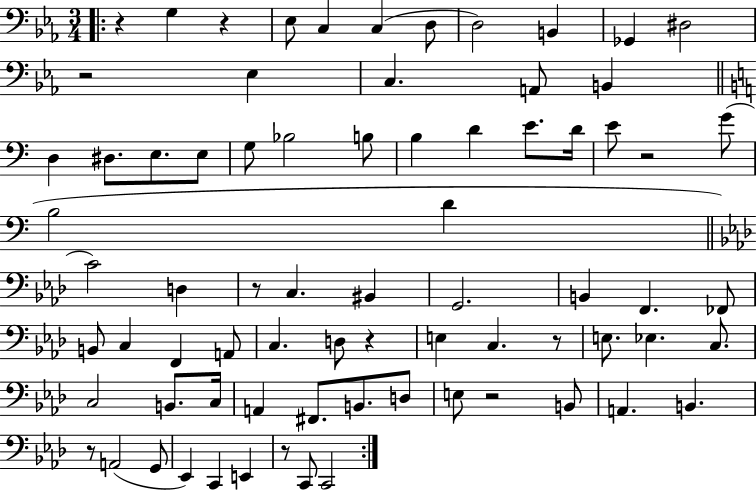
R/q G3/q R/q Eb3/e C3/q C3/q D3/e D3/h B2/q Gb2/q D#3/h R/h Eb3/q C3/q. A2/e B2/q D3/q D#3/e. E3/e. E3/e G3/e Bb3/h B3/e B3/q D4/q E4/e. D4/s E4/e R/h G4/e B3/h D4/q C4/h D3/q R/e C3/q. B#2/q G2/h. B2/q F2/q. Fb2/e B2/e C3/q F2/q A2/e C3/q. D3/e R/q E3/q C3/q. R/e E3/e. Eb3/q. C3/e. C3/h B2/e. C3/s A2/q F#2/e. B2/e. D3/e E3/e R/h B2/e A2/q. B2/q. R/e A2/h G2/e Eb2/q C2/q E2/q R/e C2/e C2/h